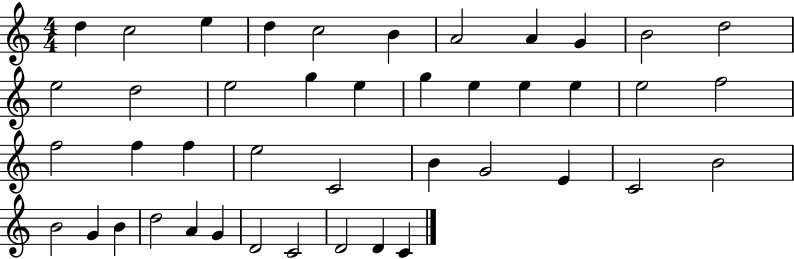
D5/q C5/h E5/q D5/q C5/h B4/q A4/h A4/q G4/q B4/h D5/h E5/h D5/h E5/h G5/q E5/q G5/q E5/q E5/q E5/q E5/h F5/h F5/h F5/q F5/q E5/h C4/h B4/q G4/h E4/q C4/h B4/h B4/h G4/q B4/q D5/h A4/q G4/q D4/h C4/h D4/h D4/q C4/q